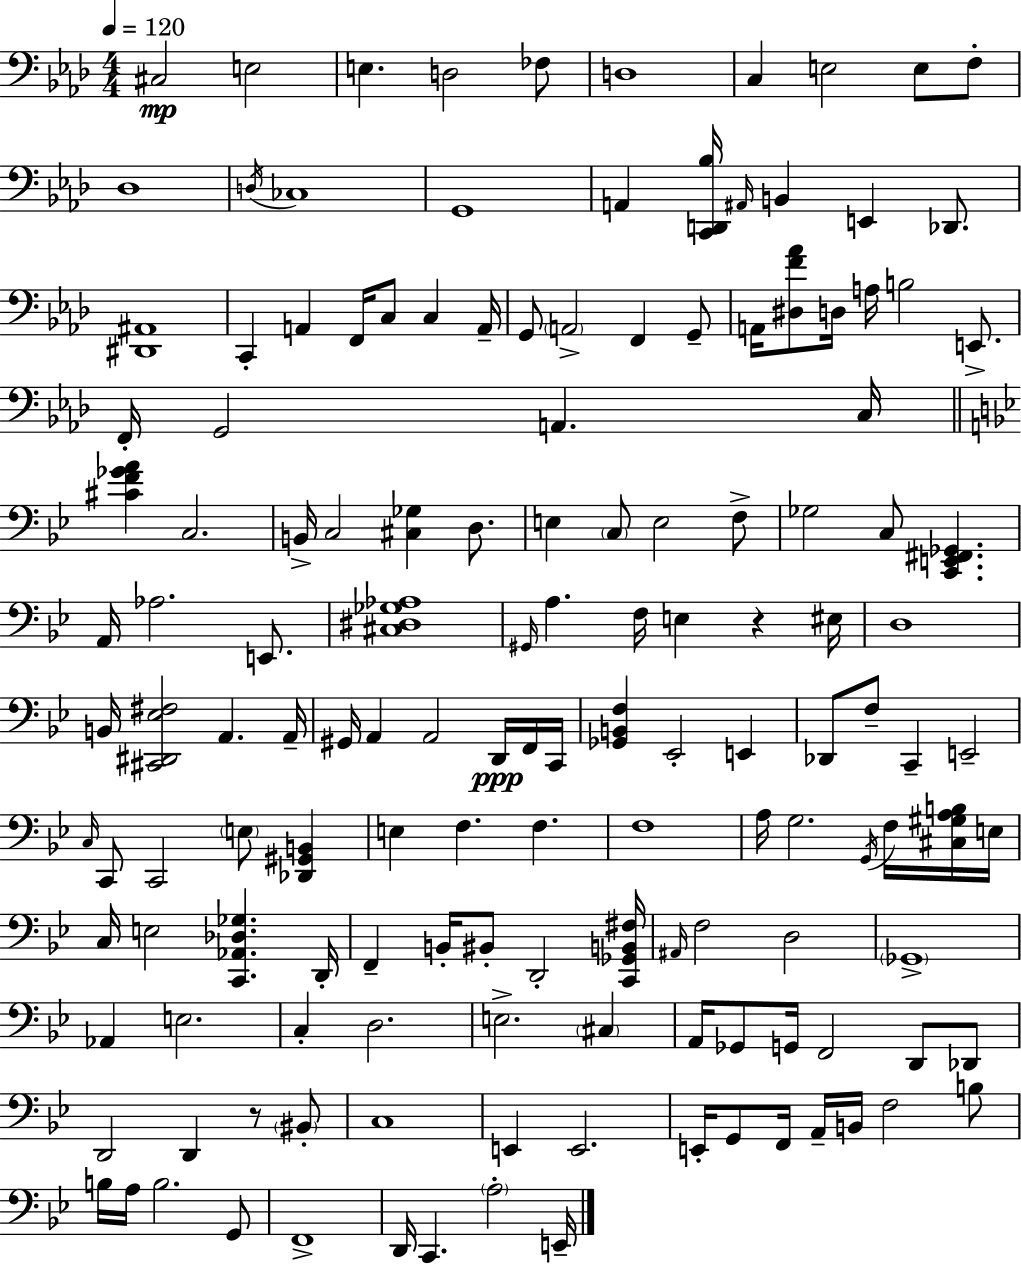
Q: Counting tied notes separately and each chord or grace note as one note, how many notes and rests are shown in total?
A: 145